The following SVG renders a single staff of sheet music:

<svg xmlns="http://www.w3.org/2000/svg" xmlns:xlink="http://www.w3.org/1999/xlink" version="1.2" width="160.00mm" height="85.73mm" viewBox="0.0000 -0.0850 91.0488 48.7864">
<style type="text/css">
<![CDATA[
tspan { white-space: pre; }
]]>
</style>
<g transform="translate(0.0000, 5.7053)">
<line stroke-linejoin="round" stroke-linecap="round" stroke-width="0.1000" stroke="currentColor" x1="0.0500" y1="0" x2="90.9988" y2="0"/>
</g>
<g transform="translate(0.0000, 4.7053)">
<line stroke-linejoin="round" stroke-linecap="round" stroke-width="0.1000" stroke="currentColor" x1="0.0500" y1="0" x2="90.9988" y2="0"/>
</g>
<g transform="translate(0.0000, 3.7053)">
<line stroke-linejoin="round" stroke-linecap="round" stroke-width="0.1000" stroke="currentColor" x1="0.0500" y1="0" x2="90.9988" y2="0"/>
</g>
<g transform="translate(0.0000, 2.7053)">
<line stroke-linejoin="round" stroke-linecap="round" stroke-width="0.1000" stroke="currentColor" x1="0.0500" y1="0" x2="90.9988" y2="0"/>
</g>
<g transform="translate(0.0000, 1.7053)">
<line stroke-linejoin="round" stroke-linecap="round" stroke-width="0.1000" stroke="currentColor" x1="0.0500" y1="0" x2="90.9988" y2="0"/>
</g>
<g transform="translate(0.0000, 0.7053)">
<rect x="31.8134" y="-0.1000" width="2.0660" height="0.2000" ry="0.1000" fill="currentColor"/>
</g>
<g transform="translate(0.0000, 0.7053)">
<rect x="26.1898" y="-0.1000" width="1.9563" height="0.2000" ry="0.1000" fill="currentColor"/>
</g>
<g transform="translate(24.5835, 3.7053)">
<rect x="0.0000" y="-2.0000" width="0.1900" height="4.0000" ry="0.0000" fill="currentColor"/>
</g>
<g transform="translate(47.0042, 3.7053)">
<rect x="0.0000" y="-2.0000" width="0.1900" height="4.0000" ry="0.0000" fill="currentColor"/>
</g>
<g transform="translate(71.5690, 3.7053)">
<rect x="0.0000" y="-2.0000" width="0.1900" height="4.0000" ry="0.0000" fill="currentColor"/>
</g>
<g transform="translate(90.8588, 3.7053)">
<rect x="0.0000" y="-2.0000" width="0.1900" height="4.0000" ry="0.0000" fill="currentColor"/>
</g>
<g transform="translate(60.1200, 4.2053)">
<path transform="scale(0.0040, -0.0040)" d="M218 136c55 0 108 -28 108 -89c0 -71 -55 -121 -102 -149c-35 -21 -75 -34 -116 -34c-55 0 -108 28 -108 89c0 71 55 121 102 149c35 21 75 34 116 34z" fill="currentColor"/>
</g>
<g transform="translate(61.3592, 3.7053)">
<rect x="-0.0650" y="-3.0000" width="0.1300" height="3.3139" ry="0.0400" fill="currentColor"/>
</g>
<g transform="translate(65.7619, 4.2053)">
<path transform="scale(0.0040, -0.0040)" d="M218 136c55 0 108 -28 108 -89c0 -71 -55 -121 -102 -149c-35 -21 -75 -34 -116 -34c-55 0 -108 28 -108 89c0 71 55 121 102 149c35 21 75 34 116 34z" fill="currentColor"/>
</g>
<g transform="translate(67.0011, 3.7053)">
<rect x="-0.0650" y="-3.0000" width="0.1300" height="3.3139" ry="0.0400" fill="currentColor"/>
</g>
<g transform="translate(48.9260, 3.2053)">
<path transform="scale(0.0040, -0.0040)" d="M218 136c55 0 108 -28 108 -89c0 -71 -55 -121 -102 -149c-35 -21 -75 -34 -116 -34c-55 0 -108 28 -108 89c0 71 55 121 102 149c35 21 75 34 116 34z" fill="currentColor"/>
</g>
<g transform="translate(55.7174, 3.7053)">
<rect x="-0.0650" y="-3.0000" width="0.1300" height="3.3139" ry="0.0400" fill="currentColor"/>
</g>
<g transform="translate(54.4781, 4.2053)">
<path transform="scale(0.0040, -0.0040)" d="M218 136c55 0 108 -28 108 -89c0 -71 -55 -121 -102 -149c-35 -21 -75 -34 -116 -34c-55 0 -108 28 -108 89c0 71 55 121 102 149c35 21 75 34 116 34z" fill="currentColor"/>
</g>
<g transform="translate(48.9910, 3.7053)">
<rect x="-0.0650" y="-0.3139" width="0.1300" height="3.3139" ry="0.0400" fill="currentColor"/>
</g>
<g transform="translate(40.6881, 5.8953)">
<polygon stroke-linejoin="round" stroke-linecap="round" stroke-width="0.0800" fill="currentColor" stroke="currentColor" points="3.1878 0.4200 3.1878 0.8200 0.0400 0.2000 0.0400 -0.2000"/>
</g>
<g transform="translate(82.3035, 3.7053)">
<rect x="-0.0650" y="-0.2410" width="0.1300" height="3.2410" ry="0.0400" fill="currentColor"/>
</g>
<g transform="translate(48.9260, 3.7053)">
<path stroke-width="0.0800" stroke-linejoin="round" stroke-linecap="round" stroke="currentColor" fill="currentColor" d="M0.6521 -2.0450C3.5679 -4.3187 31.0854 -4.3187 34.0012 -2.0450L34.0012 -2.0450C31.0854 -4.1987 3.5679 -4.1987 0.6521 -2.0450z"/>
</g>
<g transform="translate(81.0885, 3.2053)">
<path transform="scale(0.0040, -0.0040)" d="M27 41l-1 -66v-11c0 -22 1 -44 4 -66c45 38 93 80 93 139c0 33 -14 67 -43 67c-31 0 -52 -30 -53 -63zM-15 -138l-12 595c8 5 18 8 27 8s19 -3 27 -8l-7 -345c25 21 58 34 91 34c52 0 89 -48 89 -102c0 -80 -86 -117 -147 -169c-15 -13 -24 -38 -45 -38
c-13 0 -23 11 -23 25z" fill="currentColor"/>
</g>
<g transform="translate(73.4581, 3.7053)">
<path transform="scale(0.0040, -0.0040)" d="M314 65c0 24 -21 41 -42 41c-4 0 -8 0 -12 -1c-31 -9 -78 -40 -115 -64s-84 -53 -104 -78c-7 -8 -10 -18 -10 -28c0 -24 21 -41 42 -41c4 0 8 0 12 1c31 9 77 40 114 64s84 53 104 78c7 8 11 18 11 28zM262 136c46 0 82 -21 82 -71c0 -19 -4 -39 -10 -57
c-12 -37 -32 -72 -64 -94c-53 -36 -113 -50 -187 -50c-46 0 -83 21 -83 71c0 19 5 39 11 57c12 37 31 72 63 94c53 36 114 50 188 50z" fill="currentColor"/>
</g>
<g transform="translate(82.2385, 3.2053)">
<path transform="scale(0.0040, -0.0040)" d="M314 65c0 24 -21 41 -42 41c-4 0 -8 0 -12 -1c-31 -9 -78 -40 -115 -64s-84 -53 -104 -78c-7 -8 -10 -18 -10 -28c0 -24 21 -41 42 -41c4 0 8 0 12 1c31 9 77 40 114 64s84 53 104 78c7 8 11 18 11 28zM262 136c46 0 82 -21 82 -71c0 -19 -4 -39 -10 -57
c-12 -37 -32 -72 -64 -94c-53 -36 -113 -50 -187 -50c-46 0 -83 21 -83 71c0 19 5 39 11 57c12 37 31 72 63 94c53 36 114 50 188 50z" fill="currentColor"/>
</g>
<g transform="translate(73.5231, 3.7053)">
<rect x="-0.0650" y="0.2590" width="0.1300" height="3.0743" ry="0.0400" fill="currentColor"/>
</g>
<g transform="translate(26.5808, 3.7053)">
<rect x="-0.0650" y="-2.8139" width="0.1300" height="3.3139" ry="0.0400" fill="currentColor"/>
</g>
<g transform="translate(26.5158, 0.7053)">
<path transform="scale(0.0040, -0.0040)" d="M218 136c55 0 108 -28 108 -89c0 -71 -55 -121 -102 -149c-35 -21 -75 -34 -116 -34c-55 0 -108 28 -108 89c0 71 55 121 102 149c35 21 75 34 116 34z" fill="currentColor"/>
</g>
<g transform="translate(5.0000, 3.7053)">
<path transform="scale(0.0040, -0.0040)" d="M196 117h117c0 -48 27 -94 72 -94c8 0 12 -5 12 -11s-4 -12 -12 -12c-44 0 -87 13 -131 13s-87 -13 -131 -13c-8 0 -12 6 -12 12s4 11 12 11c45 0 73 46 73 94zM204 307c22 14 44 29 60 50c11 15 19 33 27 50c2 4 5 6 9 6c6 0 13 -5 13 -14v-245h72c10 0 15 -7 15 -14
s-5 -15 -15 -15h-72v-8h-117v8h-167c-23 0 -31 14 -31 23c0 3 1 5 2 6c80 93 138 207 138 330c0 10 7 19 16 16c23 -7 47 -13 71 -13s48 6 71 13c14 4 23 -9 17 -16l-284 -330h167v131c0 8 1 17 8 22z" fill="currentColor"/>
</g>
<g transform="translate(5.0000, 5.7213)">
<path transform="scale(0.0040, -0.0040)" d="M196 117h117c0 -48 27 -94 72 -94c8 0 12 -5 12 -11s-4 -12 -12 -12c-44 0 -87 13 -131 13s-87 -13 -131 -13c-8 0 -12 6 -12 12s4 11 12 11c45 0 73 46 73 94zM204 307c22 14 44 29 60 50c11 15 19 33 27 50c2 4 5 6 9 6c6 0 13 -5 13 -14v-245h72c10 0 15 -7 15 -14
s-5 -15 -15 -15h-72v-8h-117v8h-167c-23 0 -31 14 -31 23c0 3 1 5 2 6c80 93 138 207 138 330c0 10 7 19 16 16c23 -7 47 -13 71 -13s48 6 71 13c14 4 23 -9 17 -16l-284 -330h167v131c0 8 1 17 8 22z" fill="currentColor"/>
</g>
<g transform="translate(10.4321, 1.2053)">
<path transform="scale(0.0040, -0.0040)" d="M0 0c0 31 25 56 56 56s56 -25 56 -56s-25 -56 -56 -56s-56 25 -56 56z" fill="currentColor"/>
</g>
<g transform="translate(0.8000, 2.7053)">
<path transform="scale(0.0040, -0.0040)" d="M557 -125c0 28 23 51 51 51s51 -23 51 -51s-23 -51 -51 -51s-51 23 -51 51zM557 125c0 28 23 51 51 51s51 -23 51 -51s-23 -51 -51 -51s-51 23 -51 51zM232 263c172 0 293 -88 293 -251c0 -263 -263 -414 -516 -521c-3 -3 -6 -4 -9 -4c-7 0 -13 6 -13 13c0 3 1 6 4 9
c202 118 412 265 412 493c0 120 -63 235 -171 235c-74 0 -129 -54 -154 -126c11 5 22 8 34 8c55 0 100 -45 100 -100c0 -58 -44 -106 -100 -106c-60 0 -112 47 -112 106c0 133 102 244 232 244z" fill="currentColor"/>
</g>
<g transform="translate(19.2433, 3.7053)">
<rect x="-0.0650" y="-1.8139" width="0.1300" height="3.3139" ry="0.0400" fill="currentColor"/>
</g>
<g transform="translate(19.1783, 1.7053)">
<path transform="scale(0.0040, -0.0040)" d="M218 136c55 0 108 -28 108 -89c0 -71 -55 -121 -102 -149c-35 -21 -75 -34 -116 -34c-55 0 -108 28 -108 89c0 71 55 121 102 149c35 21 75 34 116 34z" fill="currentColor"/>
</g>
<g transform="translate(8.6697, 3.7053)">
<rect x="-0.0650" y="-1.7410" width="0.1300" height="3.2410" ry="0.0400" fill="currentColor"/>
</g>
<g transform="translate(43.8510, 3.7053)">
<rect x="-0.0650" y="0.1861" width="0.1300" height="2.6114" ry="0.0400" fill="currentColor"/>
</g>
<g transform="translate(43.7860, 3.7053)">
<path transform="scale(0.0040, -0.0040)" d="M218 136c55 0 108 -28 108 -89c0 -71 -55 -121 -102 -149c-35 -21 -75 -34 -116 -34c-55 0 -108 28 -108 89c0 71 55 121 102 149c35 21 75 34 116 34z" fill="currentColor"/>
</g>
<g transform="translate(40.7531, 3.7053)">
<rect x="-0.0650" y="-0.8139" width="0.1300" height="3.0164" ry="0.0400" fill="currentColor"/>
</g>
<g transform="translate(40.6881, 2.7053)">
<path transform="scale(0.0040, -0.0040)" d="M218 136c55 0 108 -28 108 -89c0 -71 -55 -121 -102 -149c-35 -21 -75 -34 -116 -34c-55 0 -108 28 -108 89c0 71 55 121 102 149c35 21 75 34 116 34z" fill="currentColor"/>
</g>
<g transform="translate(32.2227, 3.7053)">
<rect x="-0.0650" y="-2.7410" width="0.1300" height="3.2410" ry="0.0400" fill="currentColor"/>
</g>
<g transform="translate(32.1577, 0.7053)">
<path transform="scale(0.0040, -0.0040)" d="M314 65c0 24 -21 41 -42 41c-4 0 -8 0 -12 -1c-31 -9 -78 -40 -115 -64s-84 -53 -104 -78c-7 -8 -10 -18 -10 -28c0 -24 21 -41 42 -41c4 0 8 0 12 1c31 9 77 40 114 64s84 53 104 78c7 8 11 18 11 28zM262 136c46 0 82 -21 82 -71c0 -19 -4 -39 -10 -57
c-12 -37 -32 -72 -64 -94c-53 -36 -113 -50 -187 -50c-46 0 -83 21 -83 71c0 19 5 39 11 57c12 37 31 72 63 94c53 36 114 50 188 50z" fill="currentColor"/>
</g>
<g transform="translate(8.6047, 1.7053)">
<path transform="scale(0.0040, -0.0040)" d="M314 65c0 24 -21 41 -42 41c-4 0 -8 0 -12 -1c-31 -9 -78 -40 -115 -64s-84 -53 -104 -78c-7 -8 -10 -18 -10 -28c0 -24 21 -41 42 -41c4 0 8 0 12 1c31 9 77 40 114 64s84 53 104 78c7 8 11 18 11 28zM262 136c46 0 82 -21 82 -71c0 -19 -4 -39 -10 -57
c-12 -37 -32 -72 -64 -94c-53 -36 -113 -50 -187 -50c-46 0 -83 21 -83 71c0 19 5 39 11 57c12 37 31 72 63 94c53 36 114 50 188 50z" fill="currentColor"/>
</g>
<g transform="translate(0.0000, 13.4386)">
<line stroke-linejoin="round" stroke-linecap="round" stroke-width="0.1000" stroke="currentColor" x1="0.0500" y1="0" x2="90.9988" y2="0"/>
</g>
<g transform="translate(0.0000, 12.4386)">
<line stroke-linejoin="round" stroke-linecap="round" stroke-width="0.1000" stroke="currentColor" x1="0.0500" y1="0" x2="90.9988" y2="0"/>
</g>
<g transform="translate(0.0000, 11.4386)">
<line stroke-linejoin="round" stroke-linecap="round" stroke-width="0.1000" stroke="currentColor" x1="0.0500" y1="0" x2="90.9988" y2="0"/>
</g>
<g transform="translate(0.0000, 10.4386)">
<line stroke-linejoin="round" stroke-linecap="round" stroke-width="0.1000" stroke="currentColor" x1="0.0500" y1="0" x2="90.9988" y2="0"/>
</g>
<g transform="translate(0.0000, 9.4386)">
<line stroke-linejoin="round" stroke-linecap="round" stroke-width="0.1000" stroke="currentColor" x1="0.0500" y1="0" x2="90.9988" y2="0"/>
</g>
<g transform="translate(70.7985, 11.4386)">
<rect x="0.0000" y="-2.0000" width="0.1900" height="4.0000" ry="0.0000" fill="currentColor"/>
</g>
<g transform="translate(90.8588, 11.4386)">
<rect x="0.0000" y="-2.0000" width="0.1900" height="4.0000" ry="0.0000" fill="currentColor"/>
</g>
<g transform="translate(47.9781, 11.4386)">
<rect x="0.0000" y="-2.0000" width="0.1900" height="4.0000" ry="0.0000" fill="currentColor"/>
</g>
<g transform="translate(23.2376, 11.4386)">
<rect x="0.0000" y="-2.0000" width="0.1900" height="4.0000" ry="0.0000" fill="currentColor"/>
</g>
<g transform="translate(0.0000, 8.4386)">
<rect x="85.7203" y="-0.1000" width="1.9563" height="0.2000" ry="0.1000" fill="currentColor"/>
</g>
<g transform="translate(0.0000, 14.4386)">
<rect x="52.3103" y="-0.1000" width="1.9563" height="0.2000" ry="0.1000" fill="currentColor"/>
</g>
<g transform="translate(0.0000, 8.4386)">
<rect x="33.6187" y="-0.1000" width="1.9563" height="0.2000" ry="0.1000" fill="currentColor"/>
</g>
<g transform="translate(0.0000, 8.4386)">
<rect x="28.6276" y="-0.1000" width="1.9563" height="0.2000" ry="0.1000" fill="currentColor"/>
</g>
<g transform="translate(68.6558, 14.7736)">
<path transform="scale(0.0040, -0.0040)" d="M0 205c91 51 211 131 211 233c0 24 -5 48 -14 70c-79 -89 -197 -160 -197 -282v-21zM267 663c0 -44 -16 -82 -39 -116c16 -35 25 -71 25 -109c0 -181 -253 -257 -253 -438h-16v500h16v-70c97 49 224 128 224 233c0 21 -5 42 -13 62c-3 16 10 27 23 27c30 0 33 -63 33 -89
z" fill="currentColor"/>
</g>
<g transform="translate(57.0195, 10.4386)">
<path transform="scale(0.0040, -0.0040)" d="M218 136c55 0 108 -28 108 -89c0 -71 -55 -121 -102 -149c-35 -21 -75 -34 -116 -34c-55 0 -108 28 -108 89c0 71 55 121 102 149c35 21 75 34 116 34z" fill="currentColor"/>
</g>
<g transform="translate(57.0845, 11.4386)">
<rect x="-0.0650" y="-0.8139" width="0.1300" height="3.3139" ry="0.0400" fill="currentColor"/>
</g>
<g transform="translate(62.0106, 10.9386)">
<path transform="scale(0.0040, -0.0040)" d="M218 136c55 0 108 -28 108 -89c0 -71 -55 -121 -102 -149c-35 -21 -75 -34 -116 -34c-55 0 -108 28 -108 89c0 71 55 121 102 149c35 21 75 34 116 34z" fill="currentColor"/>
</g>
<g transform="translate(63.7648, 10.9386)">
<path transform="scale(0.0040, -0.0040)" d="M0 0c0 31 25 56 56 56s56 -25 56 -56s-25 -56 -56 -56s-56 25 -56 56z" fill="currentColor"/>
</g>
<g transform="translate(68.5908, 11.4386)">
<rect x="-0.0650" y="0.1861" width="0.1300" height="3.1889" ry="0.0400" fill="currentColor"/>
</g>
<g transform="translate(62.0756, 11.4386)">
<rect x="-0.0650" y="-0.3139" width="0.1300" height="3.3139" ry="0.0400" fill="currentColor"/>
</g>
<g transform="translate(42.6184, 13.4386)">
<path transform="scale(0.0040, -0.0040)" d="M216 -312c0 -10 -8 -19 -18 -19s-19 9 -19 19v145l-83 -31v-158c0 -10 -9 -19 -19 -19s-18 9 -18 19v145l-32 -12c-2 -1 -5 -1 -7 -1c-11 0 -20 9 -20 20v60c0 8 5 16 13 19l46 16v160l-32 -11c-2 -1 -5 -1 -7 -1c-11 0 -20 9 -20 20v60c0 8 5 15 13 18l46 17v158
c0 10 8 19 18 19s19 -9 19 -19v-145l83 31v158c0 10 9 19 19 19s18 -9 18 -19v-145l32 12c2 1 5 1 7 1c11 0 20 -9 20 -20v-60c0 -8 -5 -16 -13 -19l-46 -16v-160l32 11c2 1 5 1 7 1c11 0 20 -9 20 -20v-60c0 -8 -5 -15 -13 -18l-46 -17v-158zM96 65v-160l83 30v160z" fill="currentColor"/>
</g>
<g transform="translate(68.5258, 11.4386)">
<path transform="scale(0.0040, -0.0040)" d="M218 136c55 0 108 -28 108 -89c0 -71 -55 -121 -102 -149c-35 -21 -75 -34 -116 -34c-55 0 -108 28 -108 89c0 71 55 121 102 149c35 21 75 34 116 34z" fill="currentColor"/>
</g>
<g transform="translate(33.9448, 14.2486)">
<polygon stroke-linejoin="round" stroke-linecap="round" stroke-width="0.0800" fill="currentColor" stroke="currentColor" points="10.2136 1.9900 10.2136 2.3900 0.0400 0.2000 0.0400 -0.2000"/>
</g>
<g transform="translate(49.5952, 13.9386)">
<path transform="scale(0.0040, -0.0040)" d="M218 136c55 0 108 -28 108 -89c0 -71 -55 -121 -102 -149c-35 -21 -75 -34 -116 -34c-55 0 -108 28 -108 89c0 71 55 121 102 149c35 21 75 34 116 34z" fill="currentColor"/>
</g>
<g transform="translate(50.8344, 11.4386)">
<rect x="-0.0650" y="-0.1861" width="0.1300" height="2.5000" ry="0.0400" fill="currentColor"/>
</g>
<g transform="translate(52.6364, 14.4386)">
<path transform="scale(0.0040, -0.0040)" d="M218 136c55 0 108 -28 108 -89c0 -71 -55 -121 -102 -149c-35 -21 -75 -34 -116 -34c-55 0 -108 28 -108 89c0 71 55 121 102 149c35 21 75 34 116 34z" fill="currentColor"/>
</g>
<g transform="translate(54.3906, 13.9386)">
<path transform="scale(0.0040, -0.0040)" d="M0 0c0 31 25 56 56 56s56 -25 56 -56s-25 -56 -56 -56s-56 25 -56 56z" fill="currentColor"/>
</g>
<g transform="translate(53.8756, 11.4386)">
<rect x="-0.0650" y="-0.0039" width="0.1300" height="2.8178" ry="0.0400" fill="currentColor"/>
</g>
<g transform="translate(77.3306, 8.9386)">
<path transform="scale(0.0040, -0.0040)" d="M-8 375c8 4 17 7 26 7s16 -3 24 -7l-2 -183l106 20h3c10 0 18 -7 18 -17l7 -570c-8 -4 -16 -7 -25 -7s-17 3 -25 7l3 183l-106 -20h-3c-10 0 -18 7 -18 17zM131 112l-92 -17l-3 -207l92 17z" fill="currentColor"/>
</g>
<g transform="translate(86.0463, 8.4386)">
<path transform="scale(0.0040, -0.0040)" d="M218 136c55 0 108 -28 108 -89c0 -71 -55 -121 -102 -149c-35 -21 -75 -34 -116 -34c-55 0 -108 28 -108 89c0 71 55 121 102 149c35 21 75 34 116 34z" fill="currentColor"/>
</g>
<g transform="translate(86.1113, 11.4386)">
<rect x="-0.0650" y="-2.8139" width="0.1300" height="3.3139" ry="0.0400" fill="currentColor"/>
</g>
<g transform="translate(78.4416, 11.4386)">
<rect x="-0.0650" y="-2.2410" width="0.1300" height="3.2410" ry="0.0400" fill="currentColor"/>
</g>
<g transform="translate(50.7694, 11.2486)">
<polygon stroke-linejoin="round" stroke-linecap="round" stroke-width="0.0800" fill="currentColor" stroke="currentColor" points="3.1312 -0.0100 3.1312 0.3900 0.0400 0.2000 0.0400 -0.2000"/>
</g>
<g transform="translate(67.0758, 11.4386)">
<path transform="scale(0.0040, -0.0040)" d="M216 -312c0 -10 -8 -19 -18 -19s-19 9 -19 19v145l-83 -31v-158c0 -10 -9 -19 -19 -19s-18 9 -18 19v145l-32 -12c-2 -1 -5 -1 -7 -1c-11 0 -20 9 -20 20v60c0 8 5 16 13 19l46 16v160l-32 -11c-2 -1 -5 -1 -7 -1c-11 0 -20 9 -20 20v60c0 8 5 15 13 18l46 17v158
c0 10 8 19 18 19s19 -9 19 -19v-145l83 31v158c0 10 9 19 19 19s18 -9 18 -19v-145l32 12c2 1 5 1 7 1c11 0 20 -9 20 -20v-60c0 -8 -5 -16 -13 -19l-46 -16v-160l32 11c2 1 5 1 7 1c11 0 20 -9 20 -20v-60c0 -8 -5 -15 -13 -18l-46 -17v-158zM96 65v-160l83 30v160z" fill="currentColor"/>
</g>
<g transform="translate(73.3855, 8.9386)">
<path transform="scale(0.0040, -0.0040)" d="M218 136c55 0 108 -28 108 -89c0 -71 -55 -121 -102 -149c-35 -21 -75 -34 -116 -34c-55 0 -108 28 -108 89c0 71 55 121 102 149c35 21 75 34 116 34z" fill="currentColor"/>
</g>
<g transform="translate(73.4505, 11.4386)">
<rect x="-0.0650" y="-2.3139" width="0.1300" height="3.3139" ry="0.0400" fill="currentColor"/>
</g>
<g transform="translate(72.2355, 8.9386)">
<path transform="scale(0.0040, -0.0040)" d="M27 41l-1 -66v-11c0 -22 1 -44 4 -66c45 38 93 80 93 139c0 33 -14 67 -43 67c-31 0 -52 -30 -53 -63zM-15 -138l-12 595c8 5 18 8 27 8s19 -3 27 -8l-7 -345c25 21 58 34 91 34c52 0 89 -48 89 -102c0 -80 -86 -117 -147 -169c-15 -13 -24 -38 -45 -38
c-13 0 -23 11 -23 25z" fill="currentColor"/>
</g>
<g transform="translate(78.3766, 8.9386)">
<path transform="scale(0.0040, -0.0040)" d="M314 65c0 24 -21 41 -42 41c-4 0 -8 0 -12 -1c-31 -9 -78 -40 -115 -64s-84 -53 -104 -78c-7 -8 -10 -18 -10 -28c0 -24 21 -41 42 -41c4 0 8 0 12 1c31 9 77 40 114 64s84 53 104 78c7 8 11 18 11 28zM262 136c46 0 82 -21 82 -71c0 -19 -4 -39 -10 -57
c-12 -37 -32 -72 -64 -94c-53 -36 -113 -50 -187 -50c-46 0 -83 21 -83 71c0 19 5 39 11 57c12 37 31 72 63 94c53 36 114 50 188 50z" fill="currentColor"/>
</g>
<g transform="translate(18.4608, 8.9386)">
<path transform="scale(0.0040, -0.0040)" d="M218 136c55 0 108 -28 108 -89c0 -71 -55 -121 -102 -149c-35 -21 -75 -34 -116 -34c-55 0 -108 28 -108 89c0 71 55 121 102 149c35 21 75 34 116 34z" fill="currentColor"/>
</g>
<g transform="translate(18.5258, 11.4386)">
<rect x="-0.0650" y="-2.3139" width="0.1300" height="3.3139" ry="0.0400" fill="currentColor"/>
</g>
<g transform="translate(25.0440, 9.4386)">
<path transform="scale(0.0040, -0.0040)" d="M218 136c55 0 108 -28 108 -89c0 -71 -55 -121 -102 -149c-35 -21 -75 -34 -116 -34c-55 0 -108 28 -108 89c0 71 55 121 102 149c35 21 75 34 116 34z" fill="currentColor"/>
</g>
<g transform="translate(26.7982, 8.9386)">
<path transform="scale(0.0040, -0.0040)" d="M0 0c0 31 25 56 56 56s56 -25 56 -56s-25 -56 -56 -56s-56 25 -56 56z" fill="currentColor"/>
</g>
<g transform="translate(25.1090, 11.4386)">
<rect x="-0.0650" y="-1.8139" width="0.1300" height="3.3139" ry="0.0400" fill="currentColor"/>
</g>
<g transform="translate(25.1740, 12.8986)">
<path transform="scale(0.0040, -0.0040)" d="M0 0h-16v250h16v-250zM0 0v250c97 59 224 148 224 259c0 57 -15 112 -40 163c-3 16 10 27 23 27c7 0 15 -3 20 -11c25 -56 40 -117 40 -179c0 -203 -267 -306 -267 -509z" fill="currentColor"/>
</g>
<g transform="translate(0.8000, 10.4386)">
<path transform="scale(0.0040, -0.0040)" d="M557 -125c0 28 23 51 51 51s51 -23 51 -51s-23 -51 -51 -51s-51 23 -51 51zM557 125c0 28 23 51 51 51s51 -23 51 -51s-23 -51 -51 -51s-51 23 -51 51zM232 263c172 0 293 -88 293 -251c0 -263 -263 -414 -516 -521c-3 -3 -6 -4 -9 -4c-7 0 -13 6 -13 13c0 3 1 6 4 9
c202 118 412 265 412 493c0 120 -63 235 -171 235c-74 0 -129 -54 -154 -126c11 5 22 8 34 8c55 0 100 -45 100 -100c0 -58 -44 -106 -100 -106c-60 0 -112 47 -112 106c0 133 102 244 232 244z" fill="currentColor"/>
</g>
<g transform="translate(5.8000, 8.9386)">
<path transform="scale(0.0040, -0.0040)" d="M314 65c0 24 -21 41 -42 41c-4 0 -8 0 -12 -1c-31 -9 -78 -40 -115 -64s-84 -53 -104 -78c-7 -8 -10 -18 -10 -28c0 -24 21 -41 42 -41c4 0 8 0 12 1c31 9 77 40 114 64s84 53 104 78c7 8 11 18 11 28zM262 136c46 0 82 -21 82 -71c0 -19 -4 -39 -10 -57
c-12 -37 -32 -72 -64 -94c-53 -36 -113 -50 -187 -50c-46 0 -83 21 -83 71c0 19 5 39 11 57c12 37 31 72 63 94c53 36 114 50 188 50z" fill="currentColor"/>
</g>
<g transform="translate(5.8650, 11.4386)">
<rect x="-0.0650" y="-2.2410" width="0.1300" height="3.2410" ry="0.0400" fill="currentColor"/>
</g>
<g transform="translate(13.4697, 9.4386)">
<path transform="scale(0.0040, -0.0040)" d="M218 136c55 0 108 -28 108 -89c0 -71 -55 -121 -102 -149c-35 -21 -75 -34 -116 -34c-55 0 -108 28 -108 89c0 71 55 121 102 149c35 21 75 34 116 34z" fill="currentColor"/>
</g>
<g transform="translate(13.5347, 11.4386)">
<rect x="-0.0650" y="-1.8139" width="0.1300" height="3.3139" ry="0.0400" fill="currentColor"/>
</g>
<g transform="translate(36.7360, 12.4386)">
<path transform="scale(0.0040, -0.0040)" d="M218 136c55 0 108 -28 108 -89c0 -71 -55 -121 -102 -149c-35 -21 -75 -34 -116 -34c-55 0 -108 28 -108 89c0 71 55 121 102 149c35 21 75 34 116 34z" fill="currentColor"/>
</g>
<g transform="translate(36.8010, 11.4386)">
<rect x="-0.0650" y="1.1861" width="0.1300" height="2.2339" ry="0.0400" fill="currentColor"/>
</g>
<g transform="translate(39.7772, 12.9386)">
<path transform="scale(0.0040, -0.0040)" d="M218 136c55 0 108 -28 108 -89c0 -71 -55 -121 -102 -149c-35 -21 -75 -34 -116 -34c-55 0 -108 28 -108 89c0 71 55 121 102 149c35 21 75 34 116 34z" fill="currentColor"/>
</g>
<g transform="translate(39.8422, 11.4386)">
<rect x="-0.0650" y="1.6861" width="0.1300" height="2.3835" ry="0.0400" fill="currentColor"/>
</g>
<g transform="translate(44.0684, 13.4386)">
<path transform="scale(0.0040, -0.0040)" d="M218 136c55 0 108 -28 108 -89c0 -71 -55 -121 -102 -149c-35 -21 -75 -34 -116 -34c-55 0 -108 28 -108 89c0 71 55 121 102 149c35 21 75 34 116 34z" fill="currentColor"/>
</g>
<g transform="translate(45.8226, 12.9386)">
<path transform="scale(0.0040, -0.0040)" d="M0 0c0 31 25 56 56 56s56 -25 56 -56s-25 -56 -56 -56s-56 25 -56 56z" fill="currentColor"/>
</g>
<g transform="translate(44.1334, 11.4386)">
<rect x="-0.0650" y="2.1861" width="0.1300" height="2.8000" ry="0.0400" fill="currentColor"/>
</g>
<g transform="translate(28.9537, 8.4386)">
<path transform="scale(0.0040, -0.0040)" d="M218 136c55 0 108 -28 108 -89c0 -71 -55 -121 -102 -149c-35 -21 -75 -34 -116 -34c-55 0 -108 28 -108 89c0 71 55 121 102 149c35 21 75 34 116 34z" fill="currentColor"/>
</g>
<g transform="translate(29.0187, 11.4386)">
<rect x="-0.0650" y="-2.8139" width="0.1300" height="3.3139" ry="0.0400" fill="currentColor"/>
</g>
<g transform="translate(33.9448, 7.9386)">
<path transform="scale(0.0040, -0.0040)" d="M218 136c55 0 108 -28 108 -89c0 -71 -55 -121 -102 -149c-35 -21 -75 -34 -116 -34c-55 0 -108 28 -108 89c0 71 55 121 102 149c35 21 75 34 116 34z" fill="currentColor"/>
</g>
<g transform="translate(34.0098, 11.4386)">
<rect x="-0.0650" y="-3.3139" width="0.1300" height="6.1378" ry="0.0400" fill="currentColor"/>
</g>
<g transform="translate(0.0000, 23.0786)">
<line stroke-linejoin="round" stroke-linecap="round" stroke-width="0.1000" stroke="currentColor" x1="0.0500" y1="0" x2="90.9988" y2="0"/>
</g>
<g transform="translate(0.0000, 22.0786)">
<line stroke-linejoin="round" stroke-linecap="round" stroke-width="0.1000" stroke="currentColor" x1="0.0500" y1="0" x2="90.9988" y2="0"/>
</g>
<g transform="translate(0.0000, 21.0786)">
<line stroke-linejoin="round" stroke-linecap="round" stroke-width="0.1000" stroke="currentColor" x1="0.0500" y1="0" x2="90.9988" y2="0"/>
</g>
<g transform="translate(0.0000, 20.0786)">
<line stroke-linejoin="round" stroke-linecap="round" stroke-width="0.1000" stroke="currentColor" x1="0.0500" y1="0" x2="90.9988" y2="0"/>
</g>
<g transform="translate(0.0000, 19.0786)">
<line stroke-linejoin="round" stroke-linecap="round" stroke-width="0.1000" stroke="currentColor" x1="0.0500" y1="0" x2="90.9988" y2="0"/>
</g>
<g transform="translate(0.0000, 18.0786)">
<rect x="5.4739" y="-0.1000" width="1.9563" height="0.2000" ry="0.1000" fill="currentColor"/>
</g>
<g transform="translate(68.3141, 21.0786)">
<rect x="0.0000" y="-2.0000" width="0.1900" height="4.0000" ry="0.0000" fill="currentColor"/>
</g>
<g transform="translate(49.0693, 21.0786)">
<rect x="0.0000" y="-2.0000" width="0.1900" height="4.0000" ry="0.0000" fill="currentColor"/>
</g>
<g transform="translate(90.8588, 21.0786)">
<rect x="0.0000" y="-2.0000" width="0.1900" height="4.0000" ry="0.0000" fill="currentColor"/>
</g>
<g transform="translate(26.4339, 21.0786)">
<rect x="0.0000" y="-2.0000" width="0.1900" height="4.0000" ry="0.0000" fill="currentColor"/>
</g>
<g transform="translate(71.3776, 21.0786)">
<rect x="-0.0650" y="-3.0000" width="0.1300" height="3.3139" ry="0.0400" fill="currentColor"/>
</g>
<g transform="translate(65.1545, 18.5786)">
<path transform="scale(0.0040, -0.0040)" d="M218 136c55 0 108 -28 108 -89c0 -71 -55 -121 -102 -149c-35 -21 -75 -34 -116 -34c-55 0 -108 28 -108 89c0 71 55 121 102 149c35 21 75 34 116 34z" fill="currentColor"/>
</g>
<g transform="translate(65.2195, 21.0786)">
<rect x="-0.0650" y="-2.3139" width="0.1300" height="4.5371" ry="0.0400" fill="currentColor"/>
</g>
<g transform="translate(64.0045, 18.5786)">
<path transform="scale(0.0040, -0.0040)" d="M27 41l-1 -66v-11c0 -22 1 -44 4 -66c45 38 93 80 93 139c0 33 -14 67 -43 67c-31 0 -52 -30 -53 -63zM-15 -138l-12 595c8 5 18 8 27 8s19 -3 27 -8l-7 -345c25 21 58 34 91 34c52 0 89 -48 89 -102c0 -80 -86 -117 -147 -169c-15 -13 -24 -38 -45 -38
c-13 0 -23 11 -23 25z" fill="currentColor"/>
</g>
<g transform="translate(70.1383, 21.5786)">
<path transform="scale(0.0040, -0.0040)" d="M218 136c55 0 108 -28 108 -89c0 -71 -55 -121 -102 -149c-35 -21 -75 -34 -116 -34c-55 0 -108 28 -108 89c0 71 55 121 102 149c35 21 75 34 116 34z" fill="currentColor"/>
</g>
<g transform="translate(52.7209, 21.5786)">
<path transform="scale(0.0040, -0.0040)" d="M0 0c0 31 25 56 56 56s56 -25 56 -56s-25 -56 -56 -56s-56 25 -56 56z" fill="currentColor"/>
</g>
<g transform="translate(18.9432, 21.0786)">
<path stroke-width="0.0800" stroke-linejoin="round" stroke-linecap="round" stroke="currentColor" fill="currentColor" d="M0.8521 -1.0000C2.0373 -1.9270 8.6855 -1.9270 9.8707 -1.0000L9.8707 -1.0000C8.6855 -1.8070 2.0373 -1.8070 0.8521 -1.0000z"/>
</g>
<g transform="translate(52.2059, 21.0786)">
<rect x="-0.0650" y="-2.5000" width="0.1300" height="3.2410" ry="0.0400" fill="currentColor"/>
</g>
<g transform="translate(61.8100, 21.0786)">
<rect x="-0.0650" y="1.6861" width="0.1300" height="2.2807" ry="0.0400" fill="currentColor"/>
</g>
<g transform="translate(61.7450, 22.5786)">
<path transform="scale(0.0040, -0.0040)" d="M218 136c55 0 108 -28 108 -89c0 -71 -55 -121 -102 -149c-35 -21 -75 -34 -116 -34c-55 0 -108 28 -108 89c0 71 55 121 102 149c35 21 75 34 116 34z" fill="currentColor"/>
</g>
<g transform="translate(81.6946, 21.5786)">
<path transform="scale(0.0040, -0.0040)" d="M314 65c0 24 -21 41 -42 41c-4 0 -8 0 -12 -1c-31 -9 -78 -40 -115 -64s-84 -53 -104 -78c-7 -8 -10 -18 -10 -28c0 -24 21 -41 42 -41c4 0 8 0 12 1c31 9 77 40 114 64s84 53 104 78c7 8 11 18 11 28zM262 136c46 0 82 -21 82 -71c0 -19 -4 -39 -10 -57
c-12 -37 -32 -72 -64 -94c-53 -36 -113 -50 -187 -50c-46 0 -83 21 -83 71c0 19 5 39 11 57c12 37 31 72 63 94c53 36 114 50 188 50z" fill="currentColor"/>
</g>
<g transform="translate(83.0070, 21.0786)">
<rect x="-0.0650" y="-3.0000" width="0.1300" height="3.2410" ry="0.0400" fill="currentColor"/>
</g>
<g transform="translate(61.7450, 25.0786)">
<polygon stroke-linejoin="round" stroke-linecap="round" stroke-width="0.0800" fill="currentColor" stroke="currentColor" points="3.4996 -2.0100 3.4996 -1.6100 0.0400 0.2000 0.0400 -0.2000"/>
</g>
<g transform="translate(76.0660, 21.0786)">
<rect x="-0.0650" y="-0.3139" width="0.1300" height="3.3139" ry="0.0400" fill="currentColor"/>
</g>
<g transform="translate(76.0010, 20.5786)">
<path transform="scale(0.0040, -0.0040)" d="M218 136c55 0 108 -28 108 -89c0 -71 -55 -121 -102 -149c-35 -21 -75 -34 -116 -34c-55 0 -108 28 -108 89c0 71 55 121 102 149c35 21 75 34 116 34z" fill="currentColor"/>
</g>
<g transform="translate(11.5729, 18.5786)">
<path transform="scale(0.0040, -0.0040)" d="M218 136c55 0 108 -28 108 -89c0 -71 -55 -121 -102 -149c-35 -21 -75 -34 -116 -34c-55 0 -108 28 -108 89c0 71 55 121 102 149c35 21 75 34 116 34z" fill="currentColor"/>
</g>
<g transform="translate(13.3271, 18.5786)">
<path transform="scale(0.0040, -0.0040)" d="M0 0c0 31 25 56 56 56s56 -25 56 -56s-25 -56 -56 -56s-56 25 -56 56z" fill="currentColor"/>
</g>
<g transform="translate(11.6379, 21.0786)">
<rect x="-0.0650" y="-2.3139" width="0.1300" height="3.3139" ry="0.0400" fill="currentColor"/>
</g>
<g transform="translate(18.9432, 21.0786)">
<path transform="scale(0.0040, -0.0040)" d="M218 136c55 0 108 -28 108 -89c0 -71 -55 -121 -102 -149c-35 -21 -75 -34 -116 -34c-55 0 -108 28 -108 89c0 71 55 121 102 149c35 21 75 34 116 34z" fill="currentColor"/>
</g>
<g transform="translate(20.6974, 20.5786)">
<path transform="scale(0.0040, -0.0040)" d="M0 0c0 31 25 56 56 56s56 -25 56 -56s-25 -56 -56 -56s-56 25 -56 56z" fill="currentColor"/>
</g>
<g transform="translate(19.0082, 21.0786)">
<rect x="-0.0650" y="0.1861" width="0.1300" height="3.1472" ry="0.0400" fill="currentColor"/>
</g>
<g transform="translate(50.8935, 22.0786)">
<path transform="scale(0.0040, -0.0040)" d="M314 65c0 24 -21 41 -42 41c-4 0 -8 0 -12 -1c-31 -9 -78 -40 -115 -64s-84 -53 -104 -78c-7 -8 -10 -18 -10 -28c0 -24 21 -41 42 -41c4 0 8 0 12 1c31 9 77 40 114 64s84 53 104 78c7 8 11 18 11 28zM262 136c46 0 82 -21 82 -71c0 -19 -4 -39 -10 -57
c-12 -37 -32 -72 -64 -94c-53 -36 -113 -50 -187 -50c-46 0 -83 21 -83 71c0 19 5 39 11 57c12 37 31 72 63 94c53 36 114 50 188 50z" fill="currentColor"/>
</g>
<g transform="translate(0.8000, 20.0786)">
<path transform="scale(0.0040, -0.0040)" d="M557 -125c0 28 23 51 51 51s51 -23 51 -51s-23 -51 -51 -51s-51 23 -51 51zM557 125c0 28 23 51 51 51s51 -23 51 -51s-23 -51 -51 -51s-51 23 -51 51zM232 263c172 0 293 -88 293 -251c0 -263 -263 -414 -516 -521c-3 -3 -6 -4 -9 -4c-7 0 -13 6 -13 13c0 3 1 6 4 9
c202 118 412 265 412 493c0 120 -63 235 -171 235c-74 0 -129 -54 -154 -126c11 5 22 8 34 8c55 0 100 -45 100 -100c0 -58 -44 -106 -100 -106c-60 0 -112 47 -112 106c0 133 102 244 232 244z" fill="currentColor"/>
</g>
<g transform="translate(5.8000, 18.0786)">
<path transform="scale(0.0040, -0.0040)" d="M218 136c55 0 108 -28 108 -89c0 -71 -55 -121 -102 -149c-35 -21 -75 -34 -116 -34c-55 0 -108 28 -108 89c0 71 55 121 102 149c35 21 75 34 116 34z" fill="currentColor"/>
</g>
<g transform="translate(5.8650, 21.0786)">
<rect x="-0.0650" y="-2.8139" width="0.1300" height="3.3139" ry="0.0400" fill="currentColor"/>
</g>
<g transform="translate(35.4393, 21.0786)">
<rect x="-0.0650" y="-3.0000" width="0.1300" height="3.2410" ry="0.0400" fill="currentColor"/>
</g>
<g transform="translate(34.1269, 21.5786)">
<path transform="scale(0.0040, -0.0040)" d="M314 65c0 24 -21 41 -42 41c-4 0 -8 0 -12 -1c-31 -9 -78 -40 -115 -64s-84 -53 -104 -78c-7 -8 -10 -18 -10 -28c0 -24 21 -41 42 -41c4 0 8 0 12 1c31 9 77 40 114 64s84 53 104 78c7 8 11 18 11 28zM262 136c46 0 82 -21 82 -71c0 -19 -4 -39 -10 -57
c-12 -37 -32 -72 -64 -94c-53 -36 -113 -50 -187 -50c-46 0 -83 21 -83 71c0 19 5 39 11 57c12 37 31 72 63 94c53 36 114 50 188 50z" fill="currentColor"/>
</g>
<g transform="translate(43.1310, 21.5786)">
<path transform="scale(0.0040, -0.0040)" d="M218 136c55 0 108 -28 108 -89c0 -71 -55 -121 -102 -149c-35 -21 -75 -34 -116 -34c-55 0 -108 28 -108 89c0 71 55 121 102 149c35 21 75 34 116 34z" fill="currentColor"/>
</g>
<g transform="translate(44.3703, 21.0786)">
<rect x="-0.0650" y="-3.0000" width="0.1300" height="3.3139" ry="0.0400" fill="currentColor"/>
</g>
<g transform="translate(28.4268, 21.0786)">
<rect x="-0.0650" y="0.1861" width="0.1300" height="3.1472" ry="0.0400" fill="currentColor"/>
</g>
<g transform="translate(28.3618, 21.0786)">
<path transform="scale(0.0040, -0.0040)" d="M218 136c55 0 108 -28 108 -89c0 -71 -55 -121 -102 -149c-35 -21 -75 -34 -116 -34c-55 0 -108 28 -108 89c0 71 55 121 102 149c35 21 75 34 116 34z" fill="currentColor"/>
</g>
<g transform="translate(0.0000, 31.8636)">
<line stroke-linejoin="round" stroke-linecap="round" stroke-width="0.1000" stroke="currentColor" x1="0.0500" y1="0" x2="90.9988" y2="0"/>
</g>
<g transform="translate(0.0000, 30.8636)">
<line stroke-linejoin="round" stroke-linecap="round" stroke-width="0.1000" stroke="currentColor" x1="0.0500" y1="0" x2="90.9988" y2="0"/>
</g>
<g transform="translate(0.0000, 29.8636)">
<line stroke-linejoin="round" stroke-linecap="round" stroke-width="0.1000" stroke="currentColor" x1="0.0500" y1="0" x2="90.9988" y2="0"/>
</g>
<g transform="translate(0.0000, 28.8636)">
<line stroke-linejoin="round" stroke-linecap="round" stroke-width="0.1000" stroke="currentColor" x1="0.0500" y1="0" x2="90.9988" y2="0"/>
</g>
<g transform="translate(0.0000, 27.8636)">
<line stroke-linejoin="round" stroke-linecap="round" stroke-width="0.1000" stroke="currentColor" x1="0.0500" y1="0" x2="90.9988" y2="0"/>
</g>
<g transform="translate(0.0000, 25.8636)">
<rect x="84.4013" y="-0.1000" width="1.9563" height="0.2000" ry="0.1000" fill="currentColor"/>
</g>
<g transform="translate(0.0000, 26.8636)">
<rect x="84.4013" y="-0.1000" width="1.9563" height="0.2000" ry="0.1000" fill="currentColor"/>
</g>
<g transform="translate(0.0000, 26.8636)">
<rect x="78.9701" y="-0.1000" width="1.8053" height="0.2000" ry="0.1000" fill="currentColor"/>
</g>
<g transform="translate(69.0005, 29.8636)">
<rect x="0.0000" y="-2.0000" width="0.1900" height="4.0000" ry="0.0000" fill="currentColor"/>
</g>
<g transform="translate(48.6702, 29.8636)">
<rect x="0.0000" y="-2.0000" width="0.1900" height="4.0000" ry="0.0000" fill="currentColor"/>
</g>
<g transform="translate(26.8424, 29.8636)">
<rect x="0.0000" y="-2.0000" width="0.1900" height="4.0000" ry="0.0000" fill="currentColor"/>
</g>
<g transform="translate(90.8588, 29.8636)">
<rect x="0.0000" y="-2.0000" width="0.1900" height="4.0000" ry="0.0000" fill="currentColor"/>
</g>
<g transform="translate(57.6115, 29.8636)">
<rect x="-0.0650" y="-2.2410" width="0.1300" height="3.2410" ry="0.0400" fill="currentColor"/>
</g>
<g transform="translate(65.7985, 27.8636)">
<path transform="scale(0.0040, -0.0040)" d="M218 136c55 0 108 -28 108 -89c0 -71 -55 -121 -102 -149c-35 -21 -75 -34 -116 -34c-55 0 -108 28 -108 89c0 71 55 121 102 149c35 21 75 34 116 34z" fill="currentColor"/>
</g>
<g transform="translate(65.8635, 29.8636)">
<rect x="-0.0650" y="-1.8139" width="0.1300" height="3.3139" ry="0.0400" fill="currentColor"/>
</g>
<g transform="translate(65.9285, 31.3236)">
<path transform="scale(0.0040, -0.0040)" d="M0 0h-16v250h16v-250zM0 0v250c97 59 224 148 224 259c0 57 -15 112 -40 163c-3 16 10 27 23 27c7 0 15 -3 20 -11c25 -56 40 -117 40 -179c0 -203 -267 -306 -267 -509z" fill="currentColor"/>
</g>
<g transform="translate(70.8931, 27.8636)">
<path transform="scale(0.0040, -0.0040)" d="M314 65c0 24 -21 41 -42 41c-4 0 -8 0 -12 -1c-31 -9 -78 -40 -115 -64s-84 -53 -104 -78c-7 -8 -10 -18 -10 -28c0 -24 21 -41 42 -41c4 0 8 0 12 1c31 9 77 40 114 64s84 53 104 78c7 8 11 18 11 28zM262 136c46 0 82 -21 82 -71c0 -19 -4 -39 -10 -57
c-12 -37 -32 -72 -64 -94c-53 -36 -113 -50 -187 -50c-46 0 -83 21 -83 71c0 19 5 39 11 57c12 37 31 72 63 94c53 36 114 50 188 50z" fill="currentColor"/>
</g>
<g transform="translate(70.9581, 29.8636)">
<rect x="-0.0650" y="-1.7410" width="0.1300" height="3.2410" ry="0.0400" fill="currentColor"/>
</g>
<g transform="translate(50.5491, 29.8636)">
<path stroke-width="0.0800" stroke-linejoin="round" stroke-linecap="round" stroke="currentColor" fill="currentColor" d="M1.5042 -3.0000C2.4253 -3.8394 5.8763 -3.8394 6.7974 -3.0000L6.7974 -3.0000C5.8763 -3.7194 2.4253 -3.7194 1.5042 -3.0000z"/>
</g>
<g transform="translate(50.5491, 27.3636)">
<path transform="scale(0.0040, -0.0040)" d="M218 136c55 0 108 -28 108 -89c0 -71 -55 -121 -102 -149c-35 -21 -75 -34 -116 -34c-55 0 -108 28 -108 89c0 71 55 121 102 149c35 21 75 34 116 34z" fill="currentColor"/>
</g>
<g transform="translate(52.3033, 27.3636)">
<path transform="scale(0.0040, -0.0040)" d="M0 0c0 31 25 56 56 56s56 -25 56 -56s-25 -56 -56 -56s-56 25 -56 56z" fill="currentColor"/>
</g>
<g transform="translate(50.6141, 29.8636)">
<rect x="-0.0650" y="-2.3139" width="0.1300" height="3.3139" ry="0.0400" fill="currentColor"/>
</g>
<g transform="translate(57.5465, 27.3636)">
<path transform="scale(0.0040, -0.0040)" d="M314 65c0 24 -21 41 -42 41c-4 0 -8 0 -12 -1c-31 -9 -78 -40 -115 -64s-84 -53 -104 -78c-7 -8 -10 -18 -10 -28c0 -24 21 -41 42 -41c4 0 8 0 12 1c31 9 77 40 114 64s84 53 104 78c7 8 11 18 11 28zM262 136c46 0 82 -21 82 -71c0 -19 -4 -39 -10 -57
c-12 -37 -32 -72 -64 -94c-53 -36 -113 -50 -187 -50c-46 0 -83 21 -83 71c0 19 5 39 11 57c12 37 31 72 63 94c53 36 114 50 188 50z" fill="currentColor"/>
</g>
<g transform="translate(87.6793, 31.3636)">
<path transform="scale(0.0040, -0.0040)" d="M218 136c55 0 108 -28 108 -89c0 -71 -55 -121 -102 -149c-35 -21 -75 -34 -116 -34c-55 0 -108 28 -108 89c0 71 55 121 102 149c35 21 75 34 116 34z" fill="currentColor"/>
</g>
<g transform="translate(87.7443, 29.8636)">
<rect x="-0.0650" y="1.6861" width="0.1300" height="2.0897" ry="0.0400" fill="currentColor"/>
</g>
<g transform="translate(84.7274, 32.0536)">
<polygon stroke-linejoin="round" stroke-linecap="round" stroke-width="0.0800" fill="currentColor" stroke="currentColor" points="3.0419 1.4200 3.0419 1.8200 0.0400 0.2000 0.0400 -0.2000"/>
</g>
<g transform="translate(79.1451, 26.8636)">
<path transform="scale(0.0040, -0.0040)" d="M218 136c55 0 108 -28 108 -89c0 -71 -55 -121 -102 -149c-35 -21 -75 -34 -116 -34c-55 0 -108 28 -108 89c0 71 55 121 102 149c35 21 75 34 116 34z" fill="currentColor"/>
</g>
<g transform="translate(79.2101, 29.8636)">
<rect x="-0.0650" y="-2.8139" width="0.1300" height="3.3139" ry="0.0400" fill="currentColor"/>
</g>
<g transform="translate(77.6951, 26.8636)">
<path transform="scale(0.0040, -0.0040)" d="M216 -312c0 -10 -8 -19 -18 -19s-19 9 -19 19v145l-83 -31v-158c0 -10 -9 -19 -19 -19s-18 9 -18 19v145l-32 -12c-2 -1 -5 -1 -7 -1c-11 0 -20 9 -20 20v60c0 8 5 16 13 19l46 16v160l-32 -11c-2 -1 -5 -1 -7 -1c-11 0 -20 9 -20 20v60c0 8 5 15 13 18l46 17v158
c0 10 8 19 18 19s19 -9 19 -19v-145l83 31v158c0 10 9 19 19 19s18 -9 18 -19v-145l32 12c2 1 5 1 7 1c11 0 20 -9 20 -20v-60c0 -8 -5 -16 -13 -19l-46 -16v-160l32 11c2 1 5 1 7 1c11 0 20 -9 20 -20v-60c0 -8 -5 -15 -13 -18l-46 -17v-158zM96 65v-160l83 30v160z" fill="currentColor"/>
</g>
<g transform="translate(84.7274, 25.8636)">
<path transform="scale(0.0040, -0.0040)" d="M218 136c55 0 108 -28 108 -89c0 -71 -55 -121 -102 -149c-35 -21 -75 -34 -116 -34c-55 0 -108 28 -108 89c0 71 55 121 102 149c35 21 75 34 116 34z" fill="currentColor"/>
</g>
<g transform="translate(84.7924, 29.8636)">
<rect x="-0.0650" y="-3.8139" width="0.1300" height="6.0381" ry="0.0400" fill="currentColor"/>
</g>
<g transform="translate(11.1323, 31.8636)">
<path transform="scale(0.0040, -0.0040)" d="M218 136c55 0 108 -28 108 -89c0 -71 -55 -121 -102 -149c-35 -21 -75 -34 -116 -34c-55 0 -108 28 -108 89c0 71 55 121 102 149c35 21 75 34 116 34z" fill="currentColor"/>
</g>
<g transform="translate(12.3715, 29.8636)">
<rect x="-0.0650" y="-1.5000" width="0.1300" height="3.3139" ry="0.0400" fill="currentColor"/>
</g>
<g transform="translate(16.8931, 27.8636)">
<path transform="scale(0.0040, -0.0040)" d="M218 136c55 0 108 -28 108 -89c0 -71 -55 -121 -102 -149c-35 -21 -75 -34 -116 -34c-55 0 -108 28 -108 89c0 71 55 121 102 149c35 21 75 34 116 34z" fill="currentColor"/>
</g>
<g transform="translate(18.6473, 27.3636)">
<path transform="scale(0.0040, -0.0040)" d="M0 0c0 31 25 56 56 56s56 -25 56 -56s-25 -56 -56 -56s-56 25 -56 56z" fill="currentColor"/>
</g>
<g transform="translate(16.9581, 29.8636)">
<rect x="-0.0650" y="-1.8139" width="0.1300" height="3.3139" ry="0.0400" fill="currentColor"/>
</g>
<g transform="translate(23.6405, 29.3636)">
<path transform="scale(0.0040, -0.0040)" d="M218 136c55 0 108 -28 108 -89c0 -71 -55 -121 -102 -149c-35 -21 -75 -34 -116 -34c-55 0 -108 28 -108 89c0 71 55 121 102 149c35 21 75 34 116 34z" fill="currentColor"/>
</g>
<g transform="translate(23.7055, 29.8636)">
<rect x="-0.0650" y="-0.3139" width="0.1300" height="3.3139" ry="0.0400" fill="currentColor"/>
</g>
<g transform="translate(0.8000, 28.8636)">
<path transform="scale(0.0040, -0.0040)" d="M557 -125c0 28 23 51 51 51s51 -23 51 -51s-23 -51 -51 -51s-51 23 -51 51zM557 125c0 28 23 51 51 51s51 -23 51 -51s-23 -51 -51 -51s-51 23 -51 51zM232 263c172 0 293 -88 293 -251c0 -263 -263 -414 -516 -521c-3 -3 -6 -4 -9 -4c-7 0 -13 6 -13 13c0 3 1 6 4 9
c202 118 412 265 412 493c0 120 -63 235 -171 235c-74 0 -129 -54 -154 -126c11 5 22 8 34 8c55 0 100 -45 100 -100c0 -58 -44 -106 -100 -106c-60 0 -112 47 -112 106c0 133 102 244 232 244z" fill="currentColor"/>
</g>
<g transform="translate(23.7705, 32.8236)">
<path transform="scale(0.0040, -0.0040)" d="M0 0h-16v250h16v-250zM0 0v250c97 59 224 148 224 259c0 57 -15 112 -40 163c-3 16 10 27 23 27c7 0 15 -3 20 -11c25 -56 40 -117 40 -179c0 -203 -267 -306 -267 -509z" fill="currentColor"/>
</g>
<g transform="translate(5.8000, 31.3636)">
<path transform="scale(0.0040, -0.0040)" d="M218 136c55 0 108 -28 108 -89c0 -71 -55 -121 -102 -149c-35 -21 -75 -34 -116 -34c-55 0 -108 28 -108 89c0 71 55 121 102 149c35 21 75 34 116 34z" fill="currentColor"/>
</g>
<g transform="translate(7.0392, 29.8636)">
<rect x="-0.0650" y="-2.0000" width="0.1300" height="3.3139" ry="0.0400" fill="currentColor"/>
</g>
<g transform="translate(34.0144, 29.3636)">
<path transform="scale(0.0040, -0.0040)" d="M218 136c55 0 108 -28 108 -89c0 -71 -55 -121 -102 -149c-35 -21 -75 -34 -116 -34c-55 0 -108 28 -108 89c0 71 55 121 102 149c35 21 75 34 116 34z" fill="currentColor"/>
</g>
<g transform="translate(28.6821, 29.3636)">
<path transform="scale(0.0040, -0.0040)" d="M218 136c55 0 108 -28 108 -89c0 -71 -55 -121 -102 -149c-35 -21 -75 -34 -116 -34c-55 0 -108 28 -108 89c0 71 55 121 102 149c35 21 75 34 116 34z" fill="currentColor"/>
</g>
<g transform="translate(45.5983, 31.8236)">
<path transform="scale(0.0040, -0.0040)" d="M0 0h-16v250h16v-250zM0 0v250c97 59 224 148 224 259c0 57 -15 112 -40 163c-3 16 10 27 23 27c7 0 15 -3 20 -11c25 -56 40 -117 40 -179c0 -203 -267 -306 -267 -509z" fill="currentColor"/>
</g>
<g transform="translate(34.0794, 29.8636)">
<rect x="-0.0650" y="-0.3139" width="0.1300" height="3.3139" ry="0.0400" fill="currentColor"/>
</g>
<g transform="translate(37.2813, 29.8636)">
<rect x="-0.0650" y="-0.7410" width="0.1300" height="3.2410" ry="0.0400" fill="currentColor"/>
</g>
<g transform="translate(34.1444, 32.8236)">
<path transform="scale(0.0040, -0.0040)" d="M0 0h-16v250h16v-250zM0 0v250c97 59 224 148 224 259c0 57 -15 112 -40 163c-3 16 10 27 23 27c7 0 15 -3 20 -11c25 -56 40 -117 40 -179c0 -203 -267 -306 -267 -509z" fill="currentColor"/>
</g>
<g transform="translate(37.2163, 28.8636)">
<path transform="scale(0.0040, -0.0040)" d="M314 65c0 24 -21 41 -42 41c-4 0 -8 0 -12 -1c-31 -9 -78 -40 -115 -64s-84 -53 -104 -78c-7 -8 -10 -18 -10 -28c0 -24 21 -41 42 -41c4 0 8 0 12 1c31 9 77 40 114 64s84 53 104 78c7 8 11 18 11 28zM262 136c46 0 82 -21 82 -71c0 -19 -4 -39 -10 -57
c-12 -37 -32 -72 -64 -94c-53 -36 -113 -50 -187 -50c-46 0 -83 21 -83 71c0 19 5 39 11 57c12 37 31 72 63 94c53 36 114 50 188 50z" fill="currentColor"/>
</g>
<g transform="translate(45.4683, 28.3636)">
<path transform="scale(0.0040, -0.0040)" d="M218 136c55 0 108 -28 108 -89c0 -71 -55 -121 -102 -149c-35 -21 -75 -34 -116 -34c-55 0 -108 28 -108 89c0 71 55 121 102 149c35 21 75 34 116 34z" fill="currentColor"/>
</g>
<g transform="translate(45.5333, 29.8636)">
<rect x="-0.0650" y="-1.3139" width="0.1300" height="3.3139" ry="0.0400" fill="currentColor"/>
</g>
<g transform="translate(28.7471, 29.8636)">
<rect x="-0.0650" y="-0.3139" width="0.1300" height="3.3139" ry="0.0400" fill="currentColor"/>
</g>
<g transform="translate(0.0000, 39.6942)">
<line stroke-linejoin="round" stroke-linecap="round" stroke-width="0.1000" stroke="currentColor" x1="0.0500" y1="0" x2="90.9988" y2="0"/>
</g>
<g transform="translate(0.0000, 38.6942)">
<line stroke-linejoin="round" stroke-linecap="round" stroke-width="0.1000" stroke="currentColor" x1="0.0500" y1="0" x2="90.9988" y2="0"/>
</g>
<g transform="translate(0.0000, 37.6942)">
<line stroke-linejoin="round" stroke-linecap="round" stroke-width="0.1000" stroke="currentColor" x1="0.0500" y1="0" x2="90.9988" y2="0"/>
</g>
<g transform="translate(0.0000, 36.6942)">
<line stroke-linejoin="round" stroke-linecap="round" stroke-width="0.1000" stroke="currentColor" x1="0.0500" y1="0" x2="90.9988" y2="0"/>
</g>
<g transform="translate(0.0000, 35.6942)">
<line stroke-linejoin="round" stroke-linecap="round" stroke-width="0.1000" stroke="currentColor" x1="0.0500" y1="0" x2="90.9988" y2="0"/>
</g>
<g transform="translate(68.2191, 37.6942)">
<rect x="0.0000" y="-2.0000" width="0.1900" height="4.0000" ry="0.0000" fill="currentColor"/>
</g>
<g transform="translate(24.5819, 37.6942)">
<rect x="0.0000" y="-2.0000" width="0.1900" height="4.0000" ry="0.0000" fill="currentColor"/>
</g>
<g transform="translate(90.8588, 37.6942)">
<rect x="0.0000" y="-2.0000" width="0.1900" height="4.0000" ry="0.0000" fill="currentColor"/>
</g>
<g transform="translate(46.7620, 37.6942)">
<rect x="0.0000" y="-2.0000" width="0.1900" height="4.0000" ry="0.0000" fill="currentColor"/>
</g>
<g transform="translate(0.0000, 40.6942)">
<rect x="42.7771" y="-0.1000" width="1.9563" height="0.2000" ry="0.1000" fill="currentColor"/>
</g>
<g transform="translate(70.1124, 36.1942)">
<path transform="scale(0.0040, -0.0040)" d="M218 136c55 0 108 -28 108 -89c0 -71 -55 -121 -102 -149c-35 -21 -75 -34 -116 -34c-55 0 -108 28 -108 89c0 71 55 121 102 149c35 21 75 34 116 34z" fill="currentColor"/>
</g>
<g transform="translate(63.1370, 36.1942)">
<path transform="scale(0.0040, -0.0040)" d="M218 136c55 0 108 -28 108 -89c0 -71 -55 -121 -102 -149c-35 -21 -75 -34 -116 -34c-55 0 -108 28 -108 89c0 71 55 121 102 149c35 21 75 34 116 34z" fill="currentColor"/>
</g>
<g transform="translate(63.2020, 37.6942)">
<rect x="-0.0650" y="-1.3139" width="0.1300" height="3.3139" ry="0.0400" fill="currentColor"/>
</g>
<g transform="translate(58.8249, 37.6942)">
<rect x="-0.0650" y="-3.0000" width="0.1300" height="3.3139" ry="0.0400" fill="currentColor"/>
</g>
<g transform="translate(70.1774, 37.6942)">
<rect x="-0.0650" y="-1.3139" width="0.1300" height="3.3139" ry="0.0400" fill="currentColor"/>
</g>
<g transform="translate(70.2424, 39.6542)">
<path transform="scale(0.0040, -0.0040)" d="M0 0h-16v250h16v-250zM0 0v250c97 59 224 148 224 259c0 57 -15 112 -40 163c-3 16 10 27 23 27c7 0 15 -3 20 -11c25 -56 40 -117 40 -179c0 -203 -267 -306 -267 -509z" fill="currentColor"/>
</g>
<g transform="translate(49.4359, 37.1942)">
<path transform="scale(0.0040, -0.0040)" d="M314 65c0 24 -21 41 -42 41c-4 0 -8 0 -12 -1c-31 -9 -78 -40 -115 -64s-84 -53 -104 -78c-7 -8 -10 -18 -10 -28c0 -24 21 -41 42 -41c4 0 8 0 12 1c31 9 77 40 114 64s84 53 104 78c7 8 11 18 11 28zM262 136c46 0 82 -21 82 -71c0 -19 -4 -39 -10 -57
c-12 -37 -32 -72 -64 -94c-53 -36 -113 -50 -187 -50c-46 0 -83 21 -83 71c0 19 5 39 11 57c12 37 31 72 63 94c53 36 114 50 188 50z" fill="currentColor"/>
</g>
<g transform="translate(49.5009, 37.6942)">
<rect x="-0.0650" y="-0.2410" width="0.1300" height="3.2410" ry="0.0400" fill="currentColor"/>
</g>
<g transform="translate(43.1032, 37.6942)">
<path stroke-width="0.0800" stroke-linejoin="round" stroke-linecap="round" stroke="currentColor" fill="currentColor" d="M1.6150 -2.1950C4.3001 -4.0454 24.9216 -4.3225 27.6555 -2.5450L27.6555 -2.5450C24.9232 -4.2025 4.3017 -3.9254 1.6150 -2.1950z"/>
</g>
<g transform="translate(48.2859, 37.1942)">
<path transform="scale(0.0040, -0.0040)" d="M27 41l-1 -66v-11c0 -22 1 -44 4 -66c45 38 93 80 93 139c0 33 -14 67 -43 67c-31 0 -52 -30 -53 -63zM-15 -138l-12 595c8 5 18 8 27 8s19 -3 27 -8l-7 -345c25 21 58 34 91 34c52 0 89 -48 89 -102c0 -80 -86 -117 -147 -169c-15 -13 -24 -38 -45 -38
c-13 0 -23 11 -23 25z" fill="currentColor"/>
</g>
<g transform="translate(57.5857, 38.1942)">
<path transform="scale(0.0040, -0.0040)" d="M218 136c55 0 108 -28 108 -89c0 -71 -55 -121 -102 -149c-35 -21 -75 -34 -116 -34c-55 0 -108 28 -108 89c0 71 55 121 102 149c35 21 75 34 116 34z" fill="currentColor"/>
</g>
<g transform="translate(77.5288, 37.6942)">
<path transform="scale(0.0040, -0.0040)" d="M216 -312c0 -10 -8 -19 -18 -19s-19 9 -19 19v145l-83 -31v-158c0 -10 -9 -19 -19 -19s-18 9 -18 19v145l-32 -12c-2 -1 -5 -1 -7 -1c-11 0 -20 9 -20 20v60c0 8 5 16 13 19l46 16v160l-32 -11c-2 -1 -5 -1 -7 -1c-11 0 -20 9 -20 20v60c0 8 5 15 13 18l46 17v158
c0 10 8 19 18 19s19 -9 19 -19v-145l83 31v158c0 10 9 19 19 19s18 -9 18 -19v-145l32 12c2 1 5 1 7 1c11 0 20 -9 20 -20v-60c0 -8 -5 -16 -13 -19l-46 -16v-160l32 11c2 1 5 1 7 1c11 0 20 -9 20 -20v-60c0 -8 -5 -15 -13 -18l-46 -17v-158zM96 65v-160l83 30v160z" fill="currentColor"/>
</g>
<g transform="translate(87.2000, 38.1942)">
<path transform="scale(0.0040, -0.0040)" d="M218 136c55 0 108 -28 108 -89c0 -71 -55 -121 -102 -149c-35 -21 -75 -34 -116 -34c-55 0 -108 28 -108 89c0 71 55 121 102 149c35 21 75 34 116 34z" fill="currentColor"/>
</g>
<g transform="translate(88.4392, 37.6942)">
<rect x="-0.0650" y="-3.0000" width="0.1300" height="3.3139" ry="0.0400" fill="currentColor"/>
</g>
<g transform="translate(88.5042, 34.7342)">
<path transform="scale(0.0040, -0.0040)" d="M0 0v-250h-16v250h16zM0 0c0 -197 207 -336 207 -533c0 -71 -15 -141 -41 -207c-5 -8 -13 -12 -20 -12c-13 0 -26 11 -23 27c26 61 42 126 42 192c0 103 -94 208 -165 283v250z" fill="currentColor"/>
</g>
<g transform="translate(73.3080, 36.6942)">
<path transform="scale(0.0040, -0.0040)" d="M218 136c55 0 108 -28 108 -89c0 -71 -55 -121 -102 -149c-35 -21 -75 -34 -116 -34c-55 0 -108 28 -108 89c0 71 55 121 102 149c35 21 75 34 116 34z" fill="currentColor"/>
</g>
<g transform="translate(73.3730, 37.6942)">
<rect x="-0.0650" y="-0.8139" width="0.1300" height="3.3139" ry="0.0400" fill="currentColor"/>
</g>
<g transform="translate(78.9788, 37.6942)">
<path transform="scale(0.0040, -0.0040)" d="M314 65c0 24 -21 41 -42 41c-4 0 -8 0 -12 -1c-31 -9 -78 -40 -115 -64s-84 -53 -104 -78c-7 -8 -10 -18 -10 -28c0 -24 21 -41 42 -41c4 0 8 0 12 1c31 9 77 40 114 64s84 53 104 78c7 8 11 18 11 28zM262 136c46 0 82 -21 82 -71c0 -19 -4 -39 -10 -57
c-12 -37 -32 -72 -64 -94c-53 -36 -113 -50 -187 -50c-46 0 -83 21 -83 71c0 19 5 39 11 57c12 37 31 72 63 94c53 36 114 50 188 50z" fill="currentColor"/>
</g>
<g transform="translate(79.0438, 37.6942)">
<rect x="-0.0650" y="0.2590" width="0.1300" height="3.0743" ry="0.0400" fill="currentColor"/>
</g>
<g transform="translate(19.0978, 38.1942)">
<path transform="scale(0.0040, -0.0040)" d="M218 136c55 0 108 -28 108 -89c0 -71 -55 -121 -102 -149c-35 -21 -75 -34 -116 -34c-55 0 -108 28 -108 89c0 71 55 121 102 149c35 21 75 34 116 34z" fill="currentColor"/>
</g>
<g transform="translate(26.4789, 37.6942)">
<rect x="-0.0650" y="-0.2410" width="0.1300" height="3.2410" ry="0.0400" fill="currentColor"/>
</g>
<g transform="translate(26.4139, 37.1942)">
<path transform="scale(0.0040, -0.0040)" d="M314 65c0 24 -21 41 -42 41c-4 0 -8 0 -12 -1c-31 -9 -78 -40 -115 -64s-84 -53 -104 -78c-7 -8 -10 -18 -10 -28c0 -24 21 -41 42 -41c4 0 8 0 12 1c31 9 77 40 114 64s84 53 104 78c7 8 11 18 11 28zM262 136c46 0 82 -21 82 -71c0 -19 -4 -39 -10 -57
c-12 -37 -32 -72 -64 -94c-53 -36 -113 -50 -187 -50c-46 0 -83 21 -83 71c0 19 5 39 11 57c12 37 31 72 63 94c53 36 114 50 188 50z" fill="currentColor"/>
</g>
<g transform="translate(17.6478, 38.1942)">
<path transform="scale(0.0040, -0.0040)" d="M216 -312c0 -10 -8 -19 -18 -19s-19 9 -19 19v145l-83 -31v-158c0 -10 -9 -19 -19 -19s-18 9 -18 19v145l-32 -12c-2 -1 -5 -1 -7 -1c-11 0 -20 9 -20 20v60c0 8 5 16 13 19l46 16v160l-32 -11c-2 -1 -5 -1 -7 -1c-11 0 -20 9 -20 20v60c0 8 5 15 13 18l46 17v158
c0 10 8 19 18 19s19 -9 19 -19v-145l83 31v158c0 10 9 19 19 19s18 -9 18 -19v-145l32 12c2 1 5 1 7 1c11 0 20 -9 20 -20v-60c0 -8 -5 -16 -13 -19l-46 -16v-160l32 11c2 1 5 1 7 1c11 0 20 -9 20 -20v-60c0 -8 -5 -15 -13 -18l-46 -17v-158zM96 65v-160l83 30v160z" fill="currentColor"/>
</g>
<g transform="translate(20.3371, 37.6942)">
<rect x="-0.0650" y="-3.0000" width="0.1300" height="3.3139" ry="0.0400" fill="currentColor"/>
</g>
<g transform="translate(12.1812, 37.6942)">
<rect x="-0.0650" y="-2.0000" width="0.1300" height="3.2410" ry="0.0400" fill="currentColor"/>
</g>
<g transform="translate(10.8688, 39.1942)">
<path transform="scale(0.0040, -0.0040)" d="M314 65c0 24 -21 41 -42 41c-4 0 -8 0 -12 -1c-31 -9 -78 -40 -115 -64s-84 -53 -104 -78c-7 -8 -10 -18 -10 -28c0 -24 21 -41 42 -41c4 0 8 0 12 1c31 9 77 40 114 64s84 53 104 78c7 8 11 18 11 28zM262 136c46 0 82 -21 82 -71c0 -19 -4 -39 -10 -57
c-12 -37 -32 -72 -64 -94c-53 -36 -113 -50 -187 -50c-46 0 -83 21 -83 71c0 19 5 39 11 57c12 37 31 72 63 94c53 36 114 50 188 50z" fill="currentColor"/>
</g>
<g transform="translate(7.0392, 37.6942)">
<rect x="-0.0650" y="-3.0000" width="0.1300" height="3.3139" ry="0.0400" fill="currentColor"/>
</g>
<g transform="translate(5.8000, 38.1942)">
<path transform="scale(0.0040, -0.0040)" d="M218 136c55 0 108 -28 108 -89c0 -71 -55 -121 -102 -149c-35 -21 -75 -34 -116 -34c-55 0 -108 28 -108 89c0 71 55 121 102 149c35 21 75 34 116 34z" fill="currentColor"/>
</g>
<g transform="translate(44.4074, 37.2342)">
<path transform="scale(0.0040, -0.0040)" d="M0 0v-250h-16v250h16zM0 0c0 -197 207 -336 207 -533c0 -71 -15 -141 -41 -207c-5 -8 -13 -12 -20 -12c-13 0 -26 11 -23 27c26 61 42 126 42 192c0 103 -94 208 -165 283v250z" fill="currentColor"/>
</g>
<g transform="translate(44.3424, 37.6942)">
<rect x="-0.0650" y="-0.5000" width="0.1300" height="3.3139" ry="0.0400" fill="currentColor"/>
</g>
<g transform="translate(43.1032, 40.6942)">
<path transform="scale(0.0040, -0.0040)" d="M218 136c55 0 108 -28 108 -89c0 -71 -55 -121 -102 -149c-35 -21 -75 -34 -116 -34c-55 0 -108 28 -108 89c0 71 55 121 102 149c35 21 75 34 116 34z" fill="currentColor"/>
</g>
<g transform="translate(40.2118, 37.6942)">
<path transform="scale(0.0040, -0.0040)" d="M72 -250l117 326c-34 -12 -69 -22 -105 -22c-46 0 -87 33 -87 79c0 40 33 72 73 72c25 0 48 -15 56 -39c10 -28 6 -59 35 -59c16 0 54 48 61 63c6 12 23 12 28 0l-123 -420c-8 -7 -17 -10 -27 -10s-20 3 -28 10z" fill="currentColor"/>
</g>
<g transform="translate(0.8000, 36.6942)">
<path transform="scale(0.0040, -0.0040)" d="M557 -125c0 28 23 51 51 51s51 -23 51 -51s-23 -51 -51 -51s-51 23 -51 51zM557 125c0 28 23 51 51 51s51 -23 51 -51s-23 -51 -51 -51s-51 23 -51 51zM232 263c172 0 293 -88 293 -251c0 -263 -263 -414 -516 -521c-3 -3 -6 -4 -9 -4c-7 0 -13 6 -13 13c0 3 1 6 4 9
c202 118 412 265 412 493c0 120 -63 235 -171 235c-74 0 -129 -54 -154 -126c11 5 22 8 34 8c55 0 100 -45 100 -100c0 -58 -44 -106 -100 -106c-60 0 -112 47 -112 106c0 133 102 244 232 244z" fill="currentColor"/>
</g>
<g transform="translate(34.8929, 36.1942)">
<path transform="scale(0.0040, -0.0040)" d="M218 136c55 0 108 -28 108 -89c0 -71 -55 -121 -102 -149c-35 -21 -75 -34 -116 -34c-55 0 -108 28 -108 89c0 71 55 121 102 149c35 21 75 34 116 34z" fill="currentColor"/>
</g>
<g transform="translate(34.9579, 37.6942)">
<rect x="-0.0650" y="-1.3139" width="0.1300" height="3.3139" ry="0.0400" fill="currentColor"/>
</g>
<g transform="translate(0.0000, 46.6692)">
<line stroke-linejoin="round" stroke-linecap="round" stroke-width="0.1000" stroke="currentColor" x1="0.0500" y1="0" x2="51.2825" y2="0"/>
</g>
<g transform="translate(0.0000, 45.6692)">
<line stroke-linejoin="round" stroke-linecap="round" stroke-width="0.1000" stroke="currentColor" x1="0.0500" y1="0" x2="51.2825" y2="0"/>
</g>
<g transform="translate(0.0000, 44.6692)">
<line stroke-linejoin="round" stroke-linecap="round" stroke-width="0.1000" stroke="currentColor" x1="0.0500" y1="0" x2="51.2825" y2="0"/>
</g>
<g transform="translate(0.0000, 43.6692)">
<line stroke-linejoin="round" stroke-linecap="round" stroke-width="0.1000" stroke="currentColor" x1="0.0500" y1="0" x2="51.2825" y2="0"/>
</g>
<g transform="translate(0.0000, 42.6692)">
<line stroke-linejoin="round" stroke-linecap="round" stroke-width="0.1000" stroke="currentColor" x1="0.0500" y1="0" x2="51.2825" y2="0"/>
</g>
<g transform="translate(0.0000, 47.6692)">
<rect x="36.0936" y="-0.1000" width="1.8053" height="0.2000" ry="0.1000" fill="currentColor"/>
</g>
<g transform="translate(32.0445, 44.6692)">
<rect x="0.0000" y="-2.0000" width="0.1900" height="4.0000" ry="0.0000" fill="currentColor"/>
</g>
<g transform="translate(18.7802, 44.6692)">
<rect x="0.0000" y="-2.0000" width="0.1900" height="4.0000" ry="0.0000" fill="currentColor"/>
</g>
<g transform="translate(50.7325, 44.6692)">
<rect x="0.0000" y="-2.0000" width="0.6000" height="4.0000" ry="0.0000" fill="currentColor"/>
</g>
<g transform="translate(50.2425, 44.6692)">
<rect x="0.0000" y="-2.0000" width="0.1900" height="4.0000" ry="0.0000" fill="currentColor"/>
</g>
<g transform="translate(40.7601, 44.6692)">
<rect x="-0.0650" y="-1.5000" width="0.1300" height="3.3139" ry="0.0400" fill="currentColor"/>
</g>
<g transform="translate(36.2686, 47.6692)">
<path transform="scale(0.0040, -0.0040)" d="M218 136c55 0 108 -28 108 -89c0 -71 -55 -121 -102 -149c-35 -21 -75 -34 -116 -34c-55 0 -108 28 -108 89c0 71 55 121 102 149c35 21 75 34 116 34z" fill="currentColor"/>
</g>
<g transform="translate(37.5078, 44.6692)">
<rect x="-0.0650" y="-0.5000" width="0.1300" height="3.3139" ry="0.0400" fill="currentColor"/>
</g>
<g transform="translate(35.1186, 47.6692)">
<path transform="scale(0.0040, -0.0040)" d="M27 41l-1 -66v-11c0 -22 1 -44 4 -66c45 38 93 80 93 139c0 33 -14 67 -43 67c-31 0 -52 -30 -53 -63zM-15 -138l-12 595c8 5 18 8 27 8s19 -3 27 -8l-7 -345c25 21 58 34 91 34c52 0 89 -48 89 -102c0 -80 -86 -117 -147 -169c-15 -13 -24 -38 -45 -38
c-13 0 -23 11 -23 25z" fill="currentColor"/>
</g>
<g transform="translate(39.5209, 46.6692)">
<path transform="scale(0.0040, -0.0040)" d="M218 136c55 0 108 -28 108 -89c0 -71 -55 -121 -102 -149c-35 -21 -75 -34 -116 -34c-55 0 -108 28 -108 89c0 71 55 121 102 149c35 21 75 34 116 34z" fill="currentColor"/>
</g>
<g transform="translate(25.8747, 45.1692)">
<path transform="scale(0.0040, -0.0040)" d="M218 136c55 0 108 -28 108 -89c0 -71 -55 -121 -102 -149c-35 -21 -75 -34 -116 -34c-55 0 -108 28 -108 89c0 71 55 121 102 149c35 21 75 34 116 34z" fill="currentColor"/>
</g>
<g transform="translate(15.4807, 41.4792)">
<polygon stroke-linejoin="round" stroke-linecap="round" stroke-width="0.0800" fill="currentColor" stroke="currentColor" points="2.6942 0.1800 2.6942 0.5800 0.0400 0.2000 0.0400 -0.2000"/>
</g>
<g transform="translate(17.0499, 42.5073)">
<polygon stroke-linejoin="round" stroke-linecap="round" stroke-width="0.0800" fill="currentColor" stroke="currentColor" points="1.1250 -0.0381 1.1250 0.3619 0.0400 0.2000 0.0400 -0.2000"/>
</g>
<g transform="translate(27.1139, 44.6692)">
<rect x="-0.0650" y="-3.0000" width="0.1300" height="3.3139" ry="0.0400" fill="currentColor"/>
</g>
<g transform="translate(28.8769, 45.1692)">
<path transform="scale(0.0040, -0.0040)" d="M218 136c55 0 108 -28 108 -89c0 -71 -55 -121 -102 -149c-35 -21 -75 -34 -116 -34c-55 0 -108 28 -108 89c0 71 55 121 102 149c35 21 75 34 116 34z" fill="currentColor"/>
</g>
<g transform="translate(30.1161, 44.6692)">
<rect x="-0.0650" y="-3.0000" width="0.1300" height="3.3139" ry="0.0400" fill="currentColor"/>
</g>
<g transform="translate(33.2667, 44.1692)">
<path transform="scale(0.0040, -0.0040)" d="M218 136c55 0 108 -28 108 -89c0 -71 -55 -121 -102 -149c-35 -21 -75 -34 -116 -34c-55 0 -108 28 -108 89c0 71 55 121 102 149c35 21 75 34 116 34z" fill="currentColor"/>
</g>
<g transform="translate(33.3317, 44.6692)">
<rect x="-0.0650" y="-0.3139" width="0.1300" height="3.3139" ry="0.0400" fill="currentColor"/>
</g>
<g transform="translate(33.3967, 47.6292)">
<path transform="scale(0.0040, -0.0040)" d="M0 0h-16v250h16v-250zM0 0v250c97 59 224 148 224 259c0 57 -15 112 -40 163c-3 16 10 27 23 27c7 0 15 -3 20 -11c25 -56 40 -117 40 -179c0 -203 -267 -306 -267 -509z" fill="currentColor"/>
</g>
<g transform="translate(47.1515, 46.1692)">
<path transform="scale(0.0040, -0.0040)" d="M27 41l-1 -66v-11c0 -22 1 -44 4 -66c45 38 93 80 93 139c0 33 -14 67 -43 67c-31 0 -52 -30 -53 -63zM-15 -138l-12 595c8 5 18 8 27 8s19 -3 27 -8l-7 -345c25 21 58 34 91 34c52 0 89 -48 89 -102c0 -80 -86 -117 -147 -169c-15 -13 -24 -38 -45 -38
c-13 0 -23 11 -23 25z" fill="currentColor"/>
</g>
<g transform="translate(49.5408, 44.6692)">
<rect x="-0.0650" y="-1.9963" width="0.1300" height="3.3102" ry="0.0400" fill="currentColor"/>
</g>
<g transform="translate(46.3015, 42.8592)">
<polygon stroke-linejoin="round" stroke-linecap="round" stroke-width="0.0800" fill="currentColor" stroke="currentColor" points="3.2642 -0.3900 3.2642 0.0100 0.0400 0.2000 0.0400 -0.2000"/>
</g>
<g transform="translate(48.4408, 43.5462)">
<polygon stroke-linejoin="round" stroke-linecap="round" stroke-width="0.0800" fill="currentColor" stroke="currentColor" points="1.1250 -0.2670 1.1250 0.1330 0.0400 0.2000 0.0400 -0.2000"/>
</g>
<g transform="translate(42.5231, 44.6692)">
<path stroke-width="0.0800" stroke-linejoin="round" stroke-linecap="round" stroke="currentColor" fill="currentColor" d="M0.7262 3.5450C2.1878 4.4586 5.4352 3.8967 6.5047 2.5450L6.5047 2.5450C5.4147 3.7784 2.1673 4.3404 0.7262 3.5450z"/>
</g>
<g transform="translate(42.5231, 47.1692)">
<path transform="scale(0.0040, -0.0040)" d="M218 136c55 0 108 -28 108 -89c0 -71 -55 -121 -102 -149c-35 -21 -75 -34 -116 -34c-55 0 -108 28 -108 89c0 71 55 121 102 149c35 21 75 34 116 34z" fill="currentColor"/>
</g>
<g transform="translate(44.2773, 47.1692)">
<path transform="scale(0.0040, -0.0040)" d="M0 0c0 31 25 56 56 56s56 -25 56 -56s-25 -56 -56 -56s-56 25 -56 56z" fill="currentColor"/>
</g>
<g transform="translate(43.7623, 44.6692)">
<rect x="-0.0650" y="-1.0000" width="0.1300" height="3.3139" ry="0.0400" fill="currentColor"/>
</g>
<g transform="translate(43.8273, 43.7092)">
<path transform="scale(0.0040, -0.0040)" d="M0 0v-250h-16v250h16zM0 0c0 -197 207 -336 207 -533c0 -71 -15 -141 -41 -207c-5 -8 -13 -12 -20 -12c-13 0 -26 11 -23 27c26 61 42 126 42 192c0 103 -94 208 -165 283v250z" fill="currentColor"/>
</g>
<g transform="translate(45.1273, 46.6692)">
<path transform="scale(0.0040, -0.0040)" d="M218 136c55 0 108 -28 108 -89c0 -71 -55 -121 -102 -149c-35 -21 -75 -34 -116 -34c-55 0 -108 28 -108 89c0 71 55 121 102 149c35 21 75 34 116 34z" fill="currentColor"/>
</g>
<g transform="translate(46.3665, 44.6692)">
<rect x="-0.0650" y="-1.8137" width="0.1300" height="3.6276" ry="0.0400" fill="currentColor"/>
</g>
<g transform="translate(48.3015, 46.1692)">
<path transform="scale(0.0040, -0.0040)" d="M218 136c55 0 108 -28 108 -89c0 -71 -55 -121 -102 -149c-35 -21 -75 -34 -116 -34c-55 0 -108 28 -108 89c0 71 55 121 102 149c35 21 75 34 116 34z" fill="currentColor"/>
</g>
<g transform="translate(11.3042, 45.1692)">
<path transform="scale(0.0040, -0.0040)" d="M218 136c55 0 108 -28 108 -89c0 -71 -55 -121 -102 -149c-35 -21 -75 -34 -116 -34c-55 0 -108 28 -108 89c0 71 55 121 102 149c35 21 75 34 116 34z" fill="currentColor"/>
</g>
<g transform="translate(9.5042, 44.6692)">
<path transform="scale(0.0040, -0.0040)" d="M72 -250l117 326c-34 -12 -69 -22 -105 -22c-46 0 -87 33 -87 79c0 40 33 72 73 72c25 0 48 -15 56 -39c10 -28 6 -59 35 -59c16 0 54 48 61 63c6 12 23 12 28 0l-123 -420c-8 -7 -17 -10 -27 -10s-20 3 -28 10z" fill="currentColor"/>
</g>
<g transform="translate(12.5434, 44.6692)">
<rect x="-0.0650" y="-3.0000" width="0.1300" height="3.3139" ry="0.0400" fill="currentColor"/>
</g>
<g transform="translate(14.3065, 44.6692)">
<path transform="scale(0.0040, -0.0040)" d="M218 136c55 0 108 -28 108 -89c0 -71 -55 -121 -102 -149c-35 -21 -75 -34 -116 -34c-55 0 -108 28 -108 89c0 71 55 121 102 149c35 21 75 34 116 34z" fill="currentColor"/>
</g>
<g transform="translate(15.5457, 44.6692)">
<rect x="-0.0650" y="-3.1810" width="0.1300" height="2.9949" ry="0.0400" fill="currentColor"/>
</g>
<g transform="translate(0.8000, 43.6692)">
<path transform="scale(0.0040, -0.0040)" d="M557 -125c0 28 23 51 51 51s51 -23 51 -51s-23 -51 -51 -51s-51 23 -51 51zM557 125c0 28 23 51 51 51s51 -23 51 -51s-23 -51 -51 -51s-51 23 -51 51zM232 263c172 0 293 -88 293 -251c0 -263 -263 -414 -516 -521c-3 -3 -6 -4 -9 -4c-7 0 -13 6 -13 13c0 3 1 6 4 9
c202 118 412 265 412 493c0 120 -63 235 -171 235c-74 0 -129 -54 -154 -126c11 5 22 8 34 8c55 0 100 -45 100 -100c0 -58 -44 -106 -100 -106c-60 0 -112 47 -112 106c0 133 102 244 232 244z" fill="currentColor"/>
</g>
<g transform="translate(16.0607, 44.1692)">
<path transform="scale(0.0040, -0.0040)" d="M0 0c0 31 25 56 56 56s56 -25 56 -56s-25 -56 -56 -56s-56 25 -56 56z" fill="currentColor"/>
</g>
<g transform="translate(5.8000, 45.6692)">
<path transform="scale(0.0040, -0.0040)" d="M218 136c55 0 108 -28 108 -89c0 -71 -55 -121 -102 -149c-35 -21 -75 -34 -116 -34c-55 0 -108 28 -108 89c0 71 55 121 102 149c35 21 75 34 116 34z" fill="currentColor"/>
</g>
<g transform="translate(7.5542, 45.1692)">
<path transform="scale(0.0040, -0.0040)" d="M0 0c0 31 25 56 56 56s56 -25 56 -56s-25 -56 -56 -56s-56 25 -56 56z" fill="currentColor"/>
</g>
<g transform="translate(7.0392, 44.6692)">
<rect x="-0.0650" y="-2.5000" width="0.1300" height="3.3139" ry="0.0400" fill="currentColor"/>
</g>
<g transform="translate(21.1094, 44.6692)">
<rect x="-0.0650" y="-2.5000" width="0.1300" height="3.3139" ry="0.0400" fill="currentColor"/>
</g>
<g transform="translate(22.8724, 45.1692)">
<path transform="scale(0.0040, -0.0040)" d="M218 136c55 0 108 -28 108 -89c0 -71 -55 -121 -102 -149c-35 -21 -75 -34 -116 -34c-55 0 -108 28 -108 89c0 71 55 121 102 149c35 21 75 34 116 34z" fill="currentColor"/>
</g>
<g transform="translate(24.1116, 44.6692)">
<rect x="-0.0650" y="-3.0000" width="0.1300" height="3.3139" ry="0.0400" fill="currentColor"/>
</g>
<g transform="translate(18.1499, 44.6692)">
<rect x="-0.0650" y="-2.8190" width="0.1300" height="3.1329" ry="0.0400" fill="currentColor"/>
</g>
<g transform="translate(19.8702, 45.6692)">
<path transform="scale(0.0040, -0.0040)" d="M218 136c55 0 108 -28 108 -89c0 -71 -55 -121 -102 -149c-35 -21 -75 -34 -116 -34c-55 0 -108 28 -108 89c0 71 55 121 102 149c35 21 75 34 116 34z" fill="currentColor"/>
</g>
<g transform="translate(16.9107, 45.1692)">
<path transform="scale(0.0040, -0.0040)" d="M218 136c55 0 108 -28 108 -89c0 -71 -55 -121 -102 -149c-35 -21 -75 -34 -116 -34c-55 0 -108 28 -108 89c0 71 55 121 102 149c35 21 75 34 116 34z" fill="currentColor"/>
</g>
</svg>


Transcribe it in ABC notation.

X:1
T:
M:4/4
L:1/8
K:C clef=bass
A,6 A,2 | C2 C4 F, D, | (E,2 C,2 C,2 C,2 | D,4 _E,4) |
B,4 A,2 B,2 | A,3/2 C2 D B,, A,, ^G,,3/2 | F,, E,,3/2 F,2 E,3 ^D,/2 | _B,2 =B,4 C2 |
C2 B,3 D,3- | D,2 C,4 C,2 | B,,6 A,, _B, | C,2 E,2 C,4 |
A,,2 G,,2 A,3 E, | E,2 E, F,4 G, | B,3- B,4 A, | A,4 ^C2 E A,, |
C,2 A,,4 ^C,2 | E,4 G,2 z (E,, | _E,4 C,2 G,2 | G,) F,2 ^D,4 C, |
B,,3 z C,2 D,3/2 C,/2 | B,,2 C,2 C,2 C,2 | E, _E,,2 G,,2 (F,,3/2 G,, _A,,/2) |]